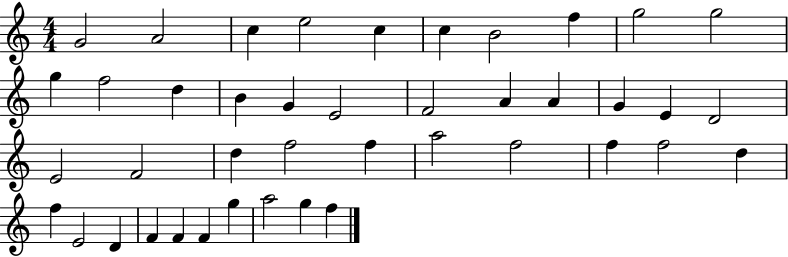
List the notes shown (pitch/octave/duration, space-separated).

G4/h A4/h C5/q E5/h C5/q C5/q B4/h F5/q G5/h G5/h G5/q F5/h D5/q B4/q G4/q E4/h F4/h A4/q A4/q G4/q E4/q D4/h E4/h F4/h D5/q F5/h F5/q A5/h F5/h F5/q F5/h D5/q F5/q E4/h D4/q F4/q F4/q F4/q G5/q A5/h G5/q F5/q